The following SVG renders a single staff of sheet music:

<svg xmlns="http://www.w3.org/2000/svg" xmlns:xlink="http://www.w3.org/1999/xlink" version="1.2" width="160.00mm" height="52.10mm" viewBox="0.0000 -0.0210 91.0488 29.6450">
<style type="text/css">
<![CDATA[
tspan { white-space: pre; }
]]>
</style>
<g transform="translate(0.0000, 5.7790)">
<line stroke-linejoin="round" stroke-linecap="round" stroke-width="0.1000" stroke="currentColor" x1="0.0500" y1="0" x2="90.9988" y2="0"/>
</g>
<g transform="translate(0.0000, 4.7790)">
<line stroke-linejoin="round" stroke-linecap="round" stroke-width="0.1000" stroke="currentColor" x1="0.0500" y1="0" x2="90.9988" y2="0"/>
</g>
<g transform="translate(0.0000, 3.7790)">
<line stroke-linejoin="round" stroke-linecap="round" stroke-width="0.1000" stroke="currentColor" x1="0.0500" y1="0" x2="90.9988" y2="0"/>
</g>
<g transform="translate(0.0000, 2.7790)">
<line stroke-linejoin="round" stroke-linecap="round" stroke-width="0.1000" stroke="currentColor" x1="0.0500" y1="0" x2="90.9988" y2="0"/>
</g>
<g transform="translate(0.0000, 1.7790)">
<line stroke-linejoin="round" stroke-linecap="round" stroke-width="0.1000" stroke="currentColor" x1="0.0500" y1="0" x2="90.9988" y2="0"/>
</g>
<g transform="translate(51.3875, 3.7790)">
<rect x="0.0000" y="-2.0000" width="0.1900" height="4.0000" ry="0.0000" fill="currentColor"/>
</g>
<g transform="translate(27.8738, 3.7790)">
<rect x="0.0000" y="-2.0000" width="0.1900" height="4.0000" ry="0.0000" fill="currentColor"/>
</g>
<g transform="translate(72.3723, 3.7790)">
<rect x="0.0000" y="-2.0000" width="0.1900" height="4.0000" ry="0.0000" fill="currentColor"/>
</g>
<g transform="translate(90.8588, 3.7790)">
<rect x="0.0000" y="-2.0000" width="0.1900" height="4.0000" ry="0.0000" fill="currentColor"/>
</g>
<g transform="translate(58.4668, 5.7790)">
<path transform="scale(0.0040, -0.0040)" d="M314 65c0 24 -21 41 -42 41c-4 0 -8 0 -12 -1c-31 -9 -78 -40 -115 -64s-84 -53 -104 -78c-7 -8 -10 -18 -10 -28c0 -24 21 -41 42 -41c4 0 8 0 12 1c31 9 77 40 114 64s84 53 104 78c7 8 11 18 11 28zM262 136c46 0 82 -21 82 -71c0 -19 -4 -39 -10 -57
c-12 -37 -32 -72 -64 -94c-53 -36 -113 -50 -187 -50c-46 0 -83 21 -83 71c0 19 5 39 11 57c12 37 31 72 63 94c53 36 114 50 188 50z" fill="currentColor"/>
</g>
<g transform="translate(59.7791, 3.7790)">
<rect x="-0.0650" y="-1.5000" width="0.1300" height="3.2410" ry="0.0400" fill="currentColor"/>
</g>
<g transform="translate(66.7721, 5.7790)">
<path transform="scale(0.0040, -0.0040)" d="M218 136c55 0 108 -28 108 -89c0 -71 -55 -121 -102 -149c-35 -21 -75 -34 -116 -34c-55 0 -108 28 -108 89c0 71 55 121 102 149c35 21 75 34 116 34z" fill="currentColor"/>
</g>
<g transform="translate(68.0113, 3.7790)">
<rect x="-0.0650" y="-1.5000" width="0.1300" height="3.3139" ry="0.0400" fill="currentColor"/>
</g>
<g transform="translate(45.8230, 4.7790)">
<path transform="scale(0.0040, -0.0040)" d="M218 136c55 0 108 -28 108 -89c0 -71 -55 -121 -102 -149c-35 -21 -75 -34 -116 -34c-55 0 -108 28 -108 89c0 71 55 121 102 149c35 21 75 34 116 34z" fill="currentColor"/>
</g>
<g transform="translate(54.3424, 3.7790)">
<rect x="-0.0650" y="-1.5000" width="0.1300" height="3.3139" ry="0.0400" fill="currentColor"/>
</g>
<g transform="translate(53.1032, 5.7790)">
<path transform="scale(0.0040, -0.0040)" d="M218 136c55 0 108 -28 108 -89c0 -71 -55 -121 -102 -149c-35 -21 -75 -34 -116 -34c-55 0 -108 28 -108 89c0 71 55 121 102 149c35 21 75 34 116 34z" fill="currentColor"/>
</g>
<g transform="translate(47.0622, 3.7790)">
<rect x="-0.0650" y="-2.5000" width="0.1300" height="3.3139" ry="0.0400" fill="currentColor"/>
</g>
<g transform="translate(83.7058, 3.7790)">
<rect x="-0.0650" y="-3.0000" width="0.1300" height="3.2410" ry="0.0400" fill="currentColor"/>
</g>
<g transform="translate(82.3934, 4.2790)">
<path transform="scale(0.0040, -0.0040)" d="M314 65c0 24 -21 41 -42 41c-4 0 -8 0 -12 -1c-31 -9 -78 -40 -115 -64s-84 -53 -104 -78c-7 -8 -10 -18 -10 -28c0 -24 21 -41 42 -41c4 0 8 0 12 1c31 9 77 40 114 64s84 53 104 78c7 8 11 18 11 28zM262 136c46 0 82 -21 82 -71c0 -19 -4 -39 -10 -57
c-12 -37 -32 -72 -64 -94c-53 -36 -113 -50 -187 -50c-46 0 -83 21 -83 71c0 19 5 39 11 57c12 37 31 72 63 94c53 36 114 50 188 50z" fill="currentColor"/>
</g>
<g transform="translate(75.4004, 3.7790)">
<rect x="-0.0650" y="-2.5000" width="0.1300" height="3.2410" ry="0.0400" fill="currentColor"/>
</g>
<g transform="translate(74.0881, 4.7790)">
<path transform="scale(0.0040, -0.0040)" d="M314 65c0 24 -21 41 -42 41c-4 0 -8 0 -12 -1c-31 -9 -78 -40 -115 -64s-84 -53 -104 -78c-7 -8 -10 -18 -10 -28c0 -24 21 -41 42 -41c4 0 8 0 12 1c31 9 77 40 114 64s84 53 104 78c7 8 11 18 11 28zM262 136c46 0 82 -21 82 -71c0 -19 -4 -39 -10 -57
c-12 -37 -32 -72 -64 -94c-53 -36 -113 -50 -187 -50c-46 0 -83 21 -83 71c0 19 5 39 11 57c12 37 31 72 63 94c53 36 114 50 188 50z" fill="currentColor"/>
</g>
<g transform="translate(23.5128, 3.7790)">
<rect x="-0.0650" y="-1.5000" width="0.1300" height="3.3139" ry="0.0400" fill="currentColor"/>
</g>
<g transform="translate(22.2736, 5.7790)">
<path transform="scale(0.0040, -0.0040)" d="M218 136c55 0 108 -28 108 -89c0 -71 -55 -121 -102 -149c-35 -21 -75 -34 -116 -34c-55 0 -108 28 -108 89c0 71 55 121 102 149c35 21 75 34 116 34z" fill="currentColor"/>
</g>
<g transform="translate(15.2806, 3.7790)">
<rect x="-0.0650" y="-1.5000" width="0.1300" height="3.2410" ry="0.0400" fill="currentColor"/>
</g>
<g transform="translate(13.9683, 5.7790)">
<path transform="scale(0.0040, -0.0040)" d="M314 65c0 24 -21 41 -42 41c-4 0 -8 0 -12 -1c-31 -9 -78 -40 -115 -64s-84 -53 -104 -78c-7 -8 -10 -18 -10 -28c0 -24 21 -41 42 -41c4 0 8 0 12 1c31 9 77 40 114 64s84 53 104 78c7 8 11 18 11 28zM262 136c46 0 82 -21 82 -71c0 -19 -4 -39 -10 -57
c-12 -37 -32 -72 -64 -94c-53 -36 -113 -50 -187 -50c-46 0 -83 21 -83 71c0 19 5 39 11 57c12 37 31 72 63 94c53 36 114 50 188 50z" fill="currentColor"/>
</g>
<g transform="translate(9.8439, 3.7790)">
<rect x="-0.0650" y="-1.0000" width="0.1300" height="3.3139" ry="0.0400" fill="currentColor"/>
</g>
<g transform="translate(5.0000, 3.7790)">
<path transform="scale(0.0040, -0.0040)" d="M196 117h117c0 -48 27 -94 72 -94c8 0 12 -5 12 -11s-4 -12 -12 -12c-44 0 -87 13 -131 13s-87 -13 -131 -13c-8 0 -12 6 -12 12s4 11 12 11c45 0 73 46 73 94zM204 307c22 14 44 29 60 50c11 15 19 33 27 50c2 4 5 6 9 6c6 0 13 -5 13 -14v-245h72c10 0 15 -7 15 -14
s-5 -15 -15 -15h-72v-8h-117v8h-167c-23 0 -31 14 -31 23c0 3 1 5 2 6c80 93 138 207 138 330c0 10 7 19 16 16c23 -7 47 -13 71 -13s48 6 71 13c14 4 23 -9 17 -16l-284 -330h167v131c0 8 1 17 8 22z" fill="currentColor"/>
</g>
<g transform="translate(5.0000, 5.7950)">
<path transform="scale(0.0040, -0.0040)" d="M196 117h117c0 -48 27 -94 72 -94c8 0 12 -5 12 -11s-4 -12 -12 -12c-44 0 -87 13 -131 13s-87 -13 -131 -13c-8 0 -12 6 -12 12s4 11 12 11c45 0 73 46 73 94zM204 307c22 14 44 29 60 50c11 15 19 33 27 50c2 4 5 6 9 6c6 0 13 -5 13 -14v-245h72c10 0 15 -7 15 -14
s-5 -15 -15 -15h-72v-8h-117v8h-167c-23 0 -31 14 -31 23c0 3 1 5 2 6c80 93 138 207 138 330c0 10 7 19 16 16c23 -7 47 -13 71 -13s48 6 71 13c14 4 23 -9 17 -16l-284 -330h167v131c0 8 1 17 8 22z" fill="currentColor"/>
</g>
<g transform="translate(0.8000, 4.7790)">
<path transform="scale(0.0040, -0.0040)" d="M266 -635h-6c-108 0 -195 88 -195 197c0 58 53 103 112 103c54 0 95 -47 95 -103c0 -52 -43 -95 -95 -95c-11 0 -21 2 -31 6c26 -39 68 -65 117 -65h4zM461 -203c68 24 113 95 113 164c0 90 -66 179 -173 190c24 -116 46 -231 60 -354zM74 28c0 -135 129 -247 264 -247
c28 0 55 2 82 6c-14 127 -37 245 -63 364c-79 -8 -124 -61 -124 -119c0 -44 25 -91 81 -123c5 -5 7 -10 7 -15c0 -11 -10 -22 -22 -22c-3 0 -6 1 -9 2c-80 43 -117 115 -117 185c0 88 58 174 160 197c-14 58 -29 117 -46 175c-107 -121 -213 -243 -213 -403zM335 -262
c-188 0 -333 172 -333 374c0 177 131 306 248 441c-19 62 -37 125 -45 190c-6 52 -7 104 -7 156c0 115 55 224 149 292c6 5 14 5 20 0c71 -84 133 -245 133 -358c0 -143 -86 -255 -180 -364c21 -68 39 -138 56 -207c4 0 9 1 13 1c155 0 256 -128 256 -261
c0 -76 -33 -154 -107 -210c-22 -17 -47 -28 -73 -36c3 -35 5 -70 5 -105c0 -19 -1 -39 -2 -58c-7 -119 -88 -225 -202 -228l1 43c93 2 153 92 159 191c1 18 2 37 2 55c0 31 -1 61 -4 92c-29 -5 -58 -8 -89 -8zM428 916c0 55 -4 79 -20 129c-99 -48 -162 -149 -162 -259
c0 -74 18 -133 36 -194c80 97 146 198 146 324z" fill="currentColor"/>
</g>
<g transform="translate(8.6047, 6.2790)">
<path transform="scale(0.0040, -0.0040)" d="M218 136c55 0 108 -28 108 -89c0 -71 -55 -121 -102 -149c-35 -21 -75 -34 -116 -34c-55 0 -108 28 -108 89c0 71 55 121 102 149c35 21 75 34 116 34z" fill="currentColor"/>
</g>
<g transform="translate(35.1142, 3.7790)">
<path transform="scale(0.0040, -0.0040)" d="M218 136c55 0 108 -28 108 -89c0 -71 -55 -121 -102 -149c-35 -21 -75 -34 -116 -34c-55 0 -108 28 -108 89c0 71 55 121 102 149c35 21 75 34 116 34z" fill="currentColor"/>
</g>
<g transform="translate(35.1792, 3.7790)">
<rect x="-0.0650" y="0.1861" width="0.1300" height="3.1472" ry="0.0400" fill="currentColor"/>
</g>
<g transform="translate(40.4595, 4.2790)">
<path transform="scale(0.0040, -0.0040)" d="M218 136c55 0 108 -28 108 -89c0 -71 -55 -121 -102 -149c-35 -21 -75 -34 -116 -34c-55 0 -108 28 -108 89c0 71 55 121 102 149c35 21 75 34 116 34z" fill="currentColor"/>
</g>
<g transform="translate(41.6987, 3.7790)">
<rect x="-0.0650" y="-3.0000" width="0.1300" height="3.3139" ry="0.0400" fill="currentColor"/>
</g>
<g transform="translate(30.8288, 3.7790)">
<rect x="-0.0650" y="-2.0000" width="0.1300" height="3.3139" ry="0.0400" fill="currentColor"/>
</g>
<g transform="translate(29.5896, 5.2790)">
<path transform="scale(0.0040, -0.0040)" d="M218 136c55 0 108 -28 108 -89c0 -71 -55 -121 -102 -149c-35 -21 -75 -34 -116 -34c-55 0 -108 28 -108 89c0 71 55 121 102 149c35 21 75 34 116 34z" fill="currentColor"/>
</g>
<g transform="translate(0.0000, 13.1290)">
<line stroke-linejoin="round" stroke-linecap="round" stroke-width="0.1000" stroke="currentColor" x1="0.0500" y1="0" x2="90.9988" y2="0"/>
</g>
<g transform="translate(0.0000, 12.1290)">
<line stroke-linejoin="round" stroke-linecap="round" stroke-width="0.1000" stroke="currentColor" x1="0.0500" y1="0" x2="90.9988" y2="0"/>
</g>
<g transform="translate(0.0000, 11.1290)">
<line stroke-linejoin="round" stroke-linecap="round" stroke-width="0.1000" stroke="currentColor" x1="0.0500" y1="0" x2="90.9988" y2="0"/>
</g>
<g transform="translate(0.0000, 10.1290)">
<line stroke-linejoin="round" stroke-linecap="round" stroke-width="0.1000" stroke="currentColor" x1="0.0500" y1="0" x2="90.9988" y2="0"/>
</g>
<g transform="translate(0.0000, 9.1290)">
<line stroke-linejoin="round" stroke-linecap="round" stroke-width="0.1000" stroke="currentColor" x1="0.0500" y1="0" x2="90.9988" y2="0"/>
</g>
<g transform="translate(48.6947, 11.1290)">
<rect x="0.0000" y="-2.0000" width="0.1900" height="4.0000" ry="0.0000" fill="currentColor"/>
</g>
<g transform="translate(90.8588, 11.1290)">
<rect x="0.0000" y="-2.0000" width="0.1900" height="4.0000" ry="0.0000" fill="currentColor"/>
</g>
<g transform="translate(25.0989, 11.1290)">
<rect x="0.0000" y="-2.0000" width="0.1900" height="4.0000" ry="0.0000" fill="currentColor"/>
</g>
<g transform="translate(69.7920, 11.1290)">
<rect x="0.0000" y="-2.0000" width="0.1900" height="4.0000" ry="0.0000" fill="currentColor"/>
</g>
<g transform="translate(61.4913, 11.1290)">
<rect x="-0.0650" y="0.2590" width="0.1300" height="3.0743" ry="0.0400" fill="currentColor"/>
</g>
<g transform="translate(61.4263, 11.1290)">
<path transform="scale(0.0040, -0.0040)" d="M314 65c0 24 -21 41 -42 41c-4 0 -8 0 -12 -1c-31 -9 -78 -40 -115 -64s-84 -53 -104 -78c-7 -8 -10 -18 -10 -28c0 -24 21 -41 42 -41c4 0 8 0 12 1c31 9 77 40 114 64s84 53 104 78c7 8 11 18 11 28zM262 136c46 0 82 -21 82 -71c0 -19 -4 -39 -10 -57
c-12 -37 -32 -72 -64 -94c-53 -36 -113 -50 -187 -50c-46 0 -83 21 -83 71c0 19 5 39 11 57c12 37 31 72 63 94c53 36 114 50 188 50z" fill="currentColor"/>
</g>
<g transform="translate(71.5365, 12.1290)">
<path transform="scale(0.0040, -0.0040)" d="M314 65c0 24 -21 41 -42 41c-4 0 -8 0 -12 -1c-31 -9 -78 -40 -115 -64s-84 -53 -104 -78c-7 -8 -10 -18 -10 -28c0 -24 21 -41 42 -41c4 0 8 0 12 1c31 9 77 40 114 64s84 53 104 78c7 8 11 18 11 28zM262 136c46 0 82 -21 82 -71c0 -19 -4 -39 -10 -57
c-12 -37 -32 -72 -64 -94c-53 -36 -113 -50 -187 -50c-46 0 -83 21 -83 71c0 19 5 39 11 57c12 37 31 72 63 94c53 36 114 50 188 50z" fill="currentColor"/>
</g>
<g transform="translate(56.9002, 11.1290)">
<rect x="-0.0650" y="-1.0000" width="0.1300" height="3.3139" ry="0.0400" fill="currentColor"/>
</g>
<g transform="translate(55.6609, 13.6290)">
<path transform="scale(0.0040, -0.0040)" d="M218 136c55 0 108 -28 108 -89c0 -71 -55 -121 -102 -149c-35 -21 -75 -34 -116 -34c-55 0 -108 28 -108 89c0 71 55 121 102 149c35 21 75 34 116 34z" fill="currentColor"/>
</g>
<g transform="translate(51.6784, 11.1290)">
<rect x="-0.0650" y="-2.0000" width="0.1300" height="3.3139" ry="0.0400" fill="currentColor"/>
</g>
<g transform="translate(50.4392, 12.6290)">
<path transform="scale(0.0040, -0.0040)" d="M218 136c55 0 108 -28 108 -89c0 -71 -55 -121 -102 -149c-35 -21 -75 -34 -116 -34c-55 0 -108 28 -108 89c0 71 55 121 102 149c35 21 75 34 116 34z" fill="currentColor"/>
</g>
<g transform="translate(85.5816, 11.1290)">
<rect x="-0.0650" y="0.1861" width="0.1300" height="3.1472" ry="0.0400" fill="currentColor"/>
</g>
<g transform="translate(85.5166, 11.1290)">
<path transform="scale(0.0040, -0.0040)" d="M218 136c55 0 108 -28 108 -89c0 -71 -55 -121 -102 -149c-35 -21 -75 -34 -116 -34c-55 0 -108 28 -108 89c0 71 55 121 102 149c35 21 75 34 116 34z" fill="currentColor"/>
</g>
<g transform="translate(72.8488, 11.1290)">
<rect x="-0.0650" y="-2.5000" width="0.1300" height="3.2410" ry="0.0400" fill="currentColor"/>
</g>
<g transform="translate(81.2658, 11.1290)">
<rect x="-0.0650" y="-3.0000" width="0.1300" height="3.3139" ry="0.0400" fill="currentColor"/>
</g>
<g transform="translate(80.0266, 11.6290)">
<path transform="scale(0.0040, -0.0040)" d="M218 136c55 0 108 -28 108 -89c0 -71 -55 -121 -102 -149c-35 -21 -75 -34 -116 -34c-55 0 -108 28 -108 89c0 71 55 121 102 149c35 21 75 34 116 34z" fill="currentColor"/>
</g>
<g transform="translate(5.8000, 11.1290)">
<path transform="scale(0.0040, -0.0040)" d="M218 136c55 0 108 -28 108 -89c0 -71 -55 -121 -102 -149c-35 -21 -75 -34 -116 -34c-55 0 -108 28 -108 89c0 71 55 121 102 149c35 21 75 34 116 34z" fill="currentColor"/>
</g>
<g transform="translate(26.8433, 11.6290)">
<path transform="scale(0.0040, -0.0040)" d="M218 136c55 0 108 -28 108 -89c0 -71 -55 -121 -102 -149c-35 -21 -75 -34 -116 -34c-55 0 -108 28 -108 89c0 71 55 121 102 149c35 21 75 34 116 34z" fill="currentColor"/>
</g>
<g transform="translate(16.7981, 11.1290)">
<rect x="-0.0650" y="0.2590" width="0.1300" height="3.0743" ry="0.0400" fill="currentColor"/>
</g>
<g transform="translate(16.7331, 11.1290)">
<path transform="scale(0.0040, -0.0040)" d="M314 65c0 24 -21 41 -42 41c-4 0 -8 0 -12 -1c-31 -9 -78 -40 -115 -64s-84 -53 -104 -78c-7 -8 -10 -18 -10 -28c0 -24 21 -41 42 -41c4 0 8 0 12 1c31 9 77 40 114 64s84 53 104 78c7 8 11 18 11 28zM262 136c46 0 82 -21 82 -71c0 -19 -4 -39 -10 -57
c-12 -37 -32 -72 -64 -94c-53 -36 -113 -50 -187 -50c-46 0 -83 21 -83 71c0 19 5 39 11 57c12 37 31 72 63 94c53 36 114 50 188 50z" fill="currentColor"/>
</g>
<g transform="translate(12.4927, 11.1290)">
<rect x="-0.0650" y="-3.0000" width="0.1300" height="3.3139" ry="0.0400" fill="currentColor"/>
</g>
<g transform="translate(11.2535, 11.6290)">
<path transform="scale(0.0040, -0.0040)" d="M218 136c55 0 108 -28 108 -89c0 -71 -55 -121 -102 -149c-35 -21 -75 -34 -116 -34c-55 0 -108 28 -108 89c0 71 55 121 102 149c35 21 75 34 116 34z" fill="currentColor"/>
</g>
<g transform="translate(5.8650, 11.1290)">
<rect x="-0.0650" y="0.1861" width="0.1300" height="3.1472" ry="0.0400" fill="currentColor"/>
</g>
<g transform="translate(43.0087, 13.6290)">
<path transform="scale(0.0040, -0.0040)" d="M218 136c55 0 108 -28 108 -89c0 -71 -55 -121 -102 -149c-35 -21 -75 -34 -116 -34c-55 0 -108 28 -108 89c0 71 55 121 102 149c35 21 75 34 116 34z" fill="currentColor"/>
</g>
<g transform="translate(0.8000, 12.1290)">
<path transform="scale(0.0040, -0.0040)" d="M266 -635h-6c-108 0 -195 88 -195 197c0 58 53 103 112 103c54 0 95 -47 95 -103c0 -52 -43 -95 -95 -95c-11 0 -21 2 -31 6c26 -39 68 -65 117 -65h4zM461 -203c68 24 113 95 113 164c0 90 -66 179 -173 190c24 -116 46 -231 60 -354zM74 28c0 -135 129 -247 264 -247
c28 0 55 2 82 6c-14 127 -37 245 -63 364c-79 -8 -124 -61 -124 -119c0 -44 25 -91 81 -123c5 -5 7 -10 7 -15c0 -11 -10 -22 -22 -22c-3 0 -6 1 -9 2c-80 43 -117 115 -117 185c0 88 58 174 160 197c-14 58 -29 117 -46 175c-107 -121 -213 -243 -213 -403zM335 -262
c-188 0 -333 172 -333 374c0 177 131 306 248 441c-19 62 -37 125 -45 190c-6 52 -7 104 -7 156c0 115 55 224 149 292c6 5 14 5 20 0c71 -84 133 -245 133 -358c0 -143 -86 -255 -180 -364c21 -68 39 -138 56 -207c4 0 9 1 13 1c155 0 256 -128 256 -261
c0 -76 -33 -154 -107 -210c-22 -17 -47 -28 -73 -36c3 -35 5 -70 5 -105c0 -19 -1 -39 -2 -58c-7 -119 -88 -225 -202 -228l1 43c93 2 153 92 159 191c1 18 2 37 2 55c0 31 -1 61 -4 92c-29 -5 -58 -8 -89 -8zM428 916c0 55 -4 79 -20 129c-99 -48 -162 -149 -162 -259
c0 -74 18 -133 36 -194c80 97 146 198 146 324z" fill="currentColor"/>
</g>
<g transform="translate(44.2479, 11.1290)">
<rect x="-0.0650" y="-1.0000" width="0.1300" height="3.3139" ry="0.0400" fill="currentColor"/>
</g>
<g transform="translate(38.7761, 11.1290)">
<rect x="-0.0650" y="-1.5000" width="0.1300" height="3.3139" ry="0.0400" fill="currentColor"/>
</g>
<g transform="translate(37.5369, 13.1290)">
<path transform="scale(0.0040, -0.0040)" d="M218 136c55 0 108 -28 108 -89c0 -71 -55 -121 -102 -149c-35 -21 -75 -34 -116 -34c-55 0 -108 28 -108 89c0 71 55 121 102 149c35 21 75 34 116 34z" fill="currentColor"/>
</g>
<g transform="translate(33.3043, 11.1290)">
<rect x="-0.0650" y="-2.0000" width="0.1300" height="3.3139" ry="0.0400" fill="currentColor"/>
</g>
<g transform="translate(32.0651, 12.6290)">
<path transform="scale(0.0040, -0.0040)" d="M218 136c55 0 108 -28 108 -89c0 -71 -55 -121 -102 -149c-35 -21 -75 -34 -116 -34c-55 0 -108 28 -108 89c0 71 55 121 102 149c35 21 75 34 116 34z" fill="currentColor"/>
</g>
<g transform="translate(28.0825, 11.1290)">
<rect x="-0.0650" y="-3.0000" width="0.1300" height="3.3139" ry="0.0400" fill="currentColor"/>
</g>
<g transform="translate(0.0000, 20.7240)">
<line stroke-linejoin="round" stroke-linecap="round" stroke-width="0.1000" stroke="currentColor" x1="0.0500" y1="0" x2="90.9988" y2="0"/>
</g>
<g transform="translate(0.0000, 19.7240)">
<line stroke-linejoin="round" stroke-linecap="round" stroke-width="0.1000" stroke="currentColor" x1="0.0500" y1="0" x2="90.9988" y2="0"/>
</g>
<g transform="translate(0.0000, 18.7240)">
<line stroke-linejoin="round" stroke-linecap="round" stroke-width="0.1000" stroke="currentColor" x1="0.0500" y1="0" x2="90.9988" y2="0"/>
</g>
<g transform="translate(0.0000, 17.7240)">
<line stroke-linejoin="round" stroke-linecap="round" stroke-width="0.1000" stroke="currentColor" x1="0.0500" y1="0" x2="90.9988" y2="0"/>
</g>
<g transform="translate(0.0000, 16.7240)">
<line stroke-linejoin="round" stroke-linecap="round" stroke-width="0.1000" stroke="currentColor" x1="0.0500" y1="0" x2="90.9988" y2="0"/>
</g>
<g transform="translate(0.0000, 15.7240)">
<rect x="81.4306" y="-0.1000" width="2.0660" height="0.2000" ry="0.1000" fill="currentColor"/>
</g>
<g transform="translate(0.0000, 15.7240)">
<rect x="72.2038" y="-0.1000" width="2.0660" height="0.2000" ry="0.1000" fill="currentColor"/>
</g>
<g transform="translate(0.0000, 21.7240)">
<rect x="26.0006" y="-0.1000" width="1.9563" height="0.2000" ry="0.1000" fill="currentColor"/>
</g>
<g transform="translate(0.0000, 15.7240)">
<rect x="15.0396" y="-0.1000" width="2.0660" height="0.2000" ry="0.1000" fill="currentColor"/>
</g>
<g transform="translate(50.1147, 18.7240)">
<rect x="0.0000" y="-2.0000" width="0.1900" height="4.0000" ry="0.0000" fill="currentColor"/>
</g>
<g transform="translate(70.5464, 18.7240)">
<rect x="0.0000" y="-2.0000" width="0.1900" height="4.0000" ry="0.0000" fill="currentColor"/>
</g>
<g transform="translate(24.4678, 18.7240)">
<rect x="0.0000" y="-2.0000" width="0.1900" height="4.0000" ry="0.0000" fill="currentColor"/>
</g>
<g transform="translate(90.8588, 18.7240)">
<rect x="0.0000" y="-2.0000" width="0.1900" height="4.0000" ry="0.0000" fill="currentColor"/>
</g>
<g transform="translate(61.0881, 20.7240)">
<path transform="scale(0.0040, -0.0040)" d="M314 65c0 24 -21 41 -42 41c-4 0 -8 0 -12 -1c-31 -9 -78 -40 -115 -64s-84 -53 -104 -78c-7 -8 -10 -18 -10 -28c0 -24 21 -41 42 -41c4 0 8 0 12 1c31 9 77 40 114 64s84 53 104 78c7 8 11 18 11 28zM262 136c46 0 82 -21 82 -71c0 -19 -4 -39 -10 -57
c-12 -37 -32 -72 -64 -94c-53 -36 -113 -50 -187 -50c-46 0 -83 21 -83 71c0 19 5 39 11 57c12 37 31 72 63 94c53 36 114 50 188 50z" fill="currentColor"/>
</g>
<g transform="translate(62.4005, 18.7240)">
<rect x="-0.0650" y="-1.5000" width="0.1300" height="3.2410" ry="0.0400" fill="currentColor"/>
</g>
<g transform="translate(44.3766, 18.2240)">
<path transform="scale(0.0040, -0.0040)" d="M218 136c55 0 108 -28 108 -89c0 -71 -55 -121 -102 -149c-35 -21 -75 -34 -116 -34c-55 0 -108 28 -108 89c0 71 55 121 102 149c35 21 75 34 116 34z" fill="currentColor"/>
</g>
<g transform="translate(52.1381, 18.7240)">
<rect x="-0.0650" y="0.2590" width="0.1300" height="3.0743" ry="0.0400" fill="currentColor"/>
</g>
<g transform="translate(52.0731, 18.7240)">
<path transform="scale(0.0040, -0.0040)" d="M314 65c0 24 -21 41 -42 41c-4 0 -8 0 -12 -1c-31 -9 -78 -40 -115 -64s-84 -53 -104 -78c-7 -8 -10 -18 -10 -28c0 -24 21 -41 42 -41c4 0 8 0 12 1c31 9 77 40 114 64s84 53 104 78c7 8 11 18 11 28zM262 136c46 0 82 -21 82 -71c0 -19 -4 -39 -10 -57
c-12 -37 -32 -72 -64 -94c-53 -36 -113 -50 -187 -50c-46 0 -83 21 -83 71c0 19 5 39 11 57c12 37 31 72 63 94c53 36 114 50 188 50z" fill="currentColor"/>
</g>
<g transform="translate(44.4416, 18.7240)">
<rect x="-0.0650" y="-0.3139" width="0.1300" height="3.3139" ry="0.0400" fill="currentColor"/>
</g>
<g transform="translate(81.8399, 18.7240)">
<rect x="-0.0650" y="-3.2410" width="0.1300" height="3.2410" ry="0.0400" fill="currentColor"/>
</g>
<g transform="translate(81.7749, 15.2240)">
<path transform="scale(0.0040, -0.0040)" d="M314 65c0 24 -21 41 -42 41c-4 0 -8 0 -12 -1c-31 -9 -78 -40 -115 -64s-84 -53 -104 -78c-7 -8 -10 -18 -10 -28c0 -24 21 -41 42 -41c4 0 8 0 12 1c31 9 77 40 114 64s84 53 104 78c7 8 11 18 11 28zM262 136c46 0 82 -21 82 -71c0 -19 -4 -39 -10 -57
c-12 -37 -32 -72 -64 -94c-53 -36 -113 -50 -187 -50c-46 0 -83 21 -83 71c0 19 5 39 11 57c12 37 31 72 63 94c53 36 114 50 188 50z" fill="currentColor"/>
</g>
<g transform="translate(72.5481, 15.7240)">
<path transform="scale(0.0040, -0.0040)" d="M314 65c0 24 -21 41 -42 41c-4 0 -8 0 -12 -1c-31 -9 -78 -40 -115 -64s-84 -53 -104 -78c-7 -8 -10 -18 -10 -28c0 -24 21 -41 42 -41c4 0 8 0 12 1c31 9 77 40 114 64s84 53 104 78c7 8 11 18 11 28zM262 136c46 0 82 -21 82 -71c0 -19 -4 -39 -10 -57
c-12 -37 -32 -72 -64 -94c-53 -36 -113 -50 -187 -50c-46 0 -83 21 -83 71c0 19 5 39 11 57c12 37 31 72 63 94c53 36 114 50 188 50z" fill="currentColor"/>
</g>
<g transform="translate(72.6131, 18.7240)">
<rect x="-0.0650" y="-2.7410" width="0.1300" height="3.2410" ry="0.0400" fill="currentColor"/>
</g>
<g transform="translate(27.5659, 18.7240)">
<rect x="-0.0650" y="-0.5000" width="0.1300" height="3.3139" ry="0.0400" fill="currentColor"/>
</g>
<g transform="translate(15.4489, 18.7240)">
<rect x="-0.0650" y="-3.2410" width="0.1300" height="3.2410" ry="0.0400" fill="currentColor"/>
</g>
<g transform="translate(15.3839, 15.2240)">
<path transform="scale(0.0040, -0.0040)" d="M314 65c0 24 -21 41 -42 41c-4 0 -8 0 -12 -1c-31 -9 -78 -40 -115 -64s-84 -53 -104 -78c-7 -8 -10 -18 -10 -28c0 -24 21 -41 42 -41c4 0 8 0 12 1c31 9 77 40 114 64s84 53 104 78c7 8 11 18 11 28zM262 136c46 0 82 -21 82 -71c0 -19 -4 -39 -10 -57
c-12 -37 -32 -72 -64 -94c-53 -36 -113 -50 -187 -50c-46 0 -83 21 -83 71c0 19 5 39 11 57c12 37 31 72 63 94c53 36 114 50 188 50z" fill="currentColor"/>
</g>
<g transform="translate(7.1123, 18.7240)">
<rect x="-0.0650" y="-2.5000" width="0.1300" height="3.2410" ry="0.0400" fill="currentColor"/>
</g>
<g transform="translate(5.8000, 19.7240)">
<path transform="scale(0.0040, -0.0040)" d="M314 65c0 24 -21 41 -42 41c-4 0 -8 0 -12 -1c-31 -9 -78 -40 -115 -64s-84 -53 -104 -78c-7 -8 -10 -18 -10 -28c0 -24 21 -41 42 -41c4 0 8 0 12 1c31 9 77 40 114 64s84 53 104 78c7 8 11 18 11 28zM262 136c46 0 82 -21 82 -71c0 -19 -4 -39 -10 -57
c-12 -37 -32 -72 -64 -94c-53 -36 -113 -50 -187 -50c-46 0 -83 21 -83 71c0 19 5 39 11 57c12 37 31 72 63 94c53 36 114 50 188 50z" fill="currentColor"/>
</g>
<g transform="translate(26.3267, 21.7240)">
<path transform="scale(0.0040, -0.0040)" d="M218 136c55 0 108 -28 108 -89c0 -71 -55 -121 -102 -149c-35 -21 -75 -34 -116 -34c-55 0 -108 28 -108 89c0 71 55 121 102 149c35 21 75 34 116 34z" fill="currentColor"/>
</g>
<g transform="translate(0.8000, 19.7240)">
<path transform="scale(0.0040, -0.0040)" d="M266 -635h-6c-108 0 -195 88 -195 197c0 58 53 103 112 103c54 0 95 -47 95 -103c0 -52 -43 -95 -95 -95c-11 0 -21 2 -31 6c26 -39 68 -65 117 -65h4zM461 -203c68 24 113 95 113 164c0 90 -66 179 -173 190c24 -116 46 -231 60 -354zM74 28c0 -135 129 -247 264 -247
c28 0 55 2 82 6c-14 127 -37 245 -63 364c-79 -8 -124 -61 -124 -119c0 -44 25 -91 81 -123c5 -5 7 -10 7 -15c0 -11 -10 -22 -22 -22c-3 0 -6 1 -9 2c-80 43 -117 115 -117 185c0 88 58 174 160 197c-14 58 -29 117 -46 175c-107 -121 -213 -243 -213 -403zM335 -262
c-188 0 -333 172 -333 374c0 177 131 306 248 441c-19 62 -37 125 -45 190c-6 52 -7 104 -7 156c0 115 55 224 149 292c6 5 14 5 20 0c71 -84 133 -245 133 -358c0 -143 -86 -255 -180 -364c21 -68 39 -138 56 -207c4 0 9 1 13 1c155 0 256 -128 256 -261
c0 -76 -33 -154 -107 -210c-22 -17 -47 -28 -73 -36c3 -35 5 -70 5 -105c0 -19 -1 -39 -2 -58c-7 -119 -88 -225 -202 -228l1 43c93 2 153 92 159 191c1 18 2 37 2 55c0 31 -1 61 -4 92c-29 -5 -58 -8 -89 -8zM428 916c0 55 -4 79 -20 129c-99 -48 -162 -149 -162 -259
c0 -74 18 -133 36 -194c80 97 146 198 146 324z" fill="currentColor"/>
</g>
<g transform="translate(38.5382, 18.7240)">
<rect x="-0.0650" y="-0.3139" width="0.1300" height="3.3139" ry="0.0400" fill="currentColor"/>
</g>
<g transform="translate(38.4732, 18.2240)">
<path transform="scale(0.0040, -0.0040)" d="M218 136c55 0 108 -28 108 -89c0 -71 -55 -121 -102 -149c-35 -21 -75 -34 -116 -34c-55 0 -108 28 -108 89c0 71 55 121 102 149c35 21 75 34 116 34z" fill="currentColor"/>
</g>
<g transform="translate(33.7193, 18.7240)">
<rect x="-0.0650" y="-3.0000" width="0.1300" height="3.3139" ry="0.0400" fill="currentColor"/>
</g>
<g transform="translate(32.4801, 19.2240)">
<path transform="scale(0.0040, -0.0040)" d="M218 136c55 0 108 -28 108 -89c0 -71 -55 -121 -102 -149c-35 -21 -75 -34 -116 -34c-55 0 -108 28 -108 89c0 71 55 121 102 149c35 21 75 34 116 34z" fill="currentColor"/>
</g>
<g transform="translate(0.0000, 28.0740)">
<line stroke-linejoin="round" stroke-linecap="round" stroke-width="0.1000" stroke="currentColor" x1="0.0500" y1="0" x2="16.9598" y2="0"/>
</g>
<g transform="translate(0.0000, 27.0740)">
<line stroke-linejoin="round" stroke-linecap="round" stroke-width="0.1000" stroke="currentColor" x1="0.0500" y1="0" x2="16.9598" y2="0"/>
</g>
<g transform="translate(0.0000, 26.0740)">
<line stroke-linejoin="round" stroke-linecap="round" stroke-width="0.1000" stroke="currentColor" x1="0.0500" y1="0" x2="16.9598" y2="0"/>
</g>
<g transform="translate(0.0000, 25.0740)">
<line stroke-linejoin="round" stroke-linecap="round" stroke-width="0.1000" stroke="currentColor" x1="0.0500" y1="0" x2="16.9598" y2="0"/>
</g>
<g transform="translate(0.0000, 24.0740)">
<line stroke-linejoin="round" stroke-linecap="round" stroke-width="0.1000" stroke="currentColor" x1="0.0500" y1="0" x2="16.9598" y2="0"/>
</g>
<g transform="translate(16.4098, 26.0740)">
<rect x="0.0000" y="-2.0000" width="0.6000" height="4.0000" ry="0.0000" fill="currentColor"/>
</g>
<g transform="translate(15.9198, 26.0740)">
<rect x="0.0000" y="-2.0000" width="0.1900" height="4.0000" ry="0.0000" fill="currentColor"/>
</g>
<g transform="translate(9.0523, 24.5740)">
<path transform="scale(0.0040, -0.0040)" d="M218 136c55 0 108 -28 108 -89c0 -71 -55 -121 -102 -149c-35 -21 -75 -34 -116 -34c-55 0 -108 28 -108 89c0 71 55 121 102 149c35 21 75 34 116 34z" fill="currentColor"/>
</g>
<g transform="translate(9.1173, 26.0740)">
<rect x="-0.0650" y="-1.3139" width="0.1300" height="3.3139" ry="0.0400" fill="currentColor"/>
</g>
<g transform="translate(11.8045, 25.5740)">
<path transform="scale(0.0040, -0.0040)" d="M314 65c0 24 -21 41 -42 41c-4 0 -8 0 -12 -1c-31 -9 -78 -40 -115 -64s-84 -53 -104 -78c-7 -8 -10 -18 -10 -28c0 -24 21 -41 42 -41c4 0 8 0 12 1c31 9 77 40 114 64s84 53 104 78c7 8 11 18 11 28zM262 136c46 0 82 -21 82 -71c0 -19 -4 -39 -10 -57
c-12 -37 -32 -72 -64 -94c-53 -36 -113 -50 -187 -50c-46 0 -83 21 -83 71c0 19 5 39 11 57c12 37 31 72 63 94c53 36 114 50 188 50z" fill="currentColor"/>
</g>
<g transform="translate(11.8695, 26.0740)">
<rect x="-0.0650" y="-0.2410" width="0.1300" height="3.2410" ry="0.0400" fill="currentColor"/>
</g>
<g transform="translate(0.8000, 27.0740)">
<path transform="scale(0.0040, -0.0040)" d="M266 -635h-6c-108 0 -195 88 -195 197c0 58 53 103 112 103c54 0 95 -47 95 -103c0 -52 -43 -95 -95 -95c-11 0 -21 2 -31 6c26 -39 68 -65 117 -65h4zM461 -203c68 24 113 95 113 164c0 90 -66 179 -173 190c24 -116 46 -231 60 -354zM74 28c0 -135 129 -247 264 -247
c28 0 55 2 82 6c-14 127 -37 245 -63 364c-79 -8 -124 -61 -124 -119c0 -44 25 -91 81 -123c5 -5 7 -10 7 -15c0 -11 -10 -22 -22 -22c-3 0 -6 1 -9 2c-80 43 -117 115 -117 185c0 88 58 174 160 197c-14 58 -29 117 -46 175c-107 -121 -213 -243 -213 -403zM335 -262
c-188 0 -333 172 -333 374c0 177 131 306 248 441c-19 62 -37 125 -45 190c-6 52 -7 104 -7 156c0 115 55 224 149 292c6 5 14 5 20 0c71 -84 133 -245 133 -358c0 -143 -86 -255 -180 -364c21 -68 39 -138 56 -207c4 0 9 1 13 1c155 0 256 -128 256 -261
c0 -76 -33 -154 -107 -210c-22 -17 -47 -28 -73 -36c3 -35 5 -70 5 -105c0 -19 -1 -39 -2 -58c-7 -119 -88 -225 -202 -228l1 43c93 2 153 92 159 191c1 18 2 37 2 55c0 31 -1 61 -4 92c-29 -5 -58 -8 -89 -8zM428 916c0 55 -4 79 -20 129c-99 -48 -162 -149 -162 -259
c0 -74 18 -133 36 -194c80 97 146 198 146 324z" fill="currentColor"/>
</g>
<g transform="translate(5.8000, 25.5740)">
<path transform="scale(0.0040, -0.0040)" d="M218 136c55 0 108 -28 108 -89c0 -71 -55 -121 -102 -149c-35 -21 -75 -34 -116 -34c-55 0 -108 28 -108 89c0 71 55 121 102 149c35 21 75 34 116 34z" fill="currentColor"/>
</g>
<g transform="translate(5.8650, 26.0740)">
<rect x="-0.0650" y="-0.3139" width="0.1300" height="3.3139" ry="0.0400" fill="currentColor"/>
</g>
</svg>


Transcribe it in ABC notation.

X:1
T:
M:4/4
L:1/8
K:C
D2 E4 E2 | F2 B2 A2 G2 | E2 E4 E2 | G4 A4 |
B2 A2 B4 | A2 F2 E2 D2 | F2 D2 B4 | G4 A2 B2 |
G4 b4 | C2 A2 c2 c2 | B4 E4 | a4 b4 |
c2 e2 c4 |]